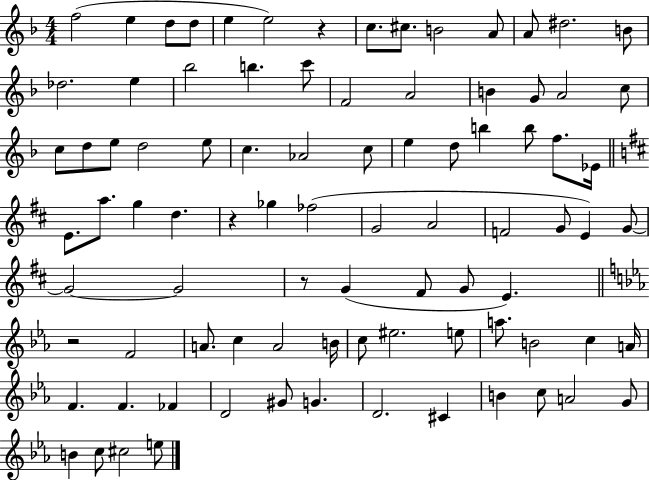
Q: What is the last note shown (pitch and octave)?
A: E5